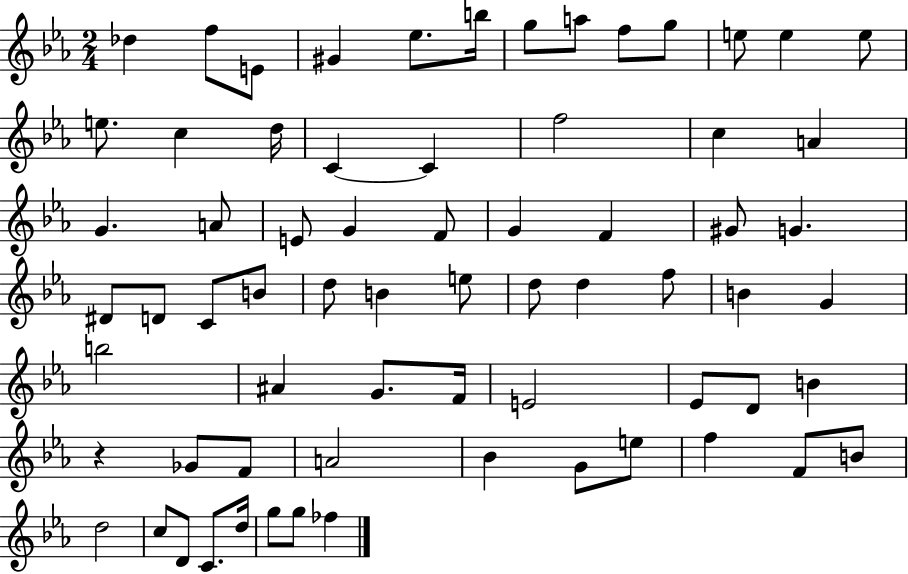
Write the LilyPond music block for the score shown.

{
  \clef treble
  \numericTimeSignature
  \time 2/4
  \key ees \major
  des''4 f''8 e'8 | gis'4 ees''8. b''16 | g''8 a''8 f''8 g''8 | e''8 e''4 e''8 | \break e''8. c''4 d''16 | c'4~ c'4 | f''2 | c''4 a'4 | \break g'4. a'8 | e'8 g'4 f'8 | g'4 f'4 | gis'8 g'4. | \break dis'8 d'8 c'8 b'8 | d''8 b'4 e''8 | d''8 d''4 f''8 | b'4 g'4 | \break b''2 | ais'4 g'8. f'16 | e'2 | ees'8 d'8 b'4 | \break r4 ges'8 f'8 | a'2 | bes'4 g'8 e''8 | f''4 f'8 b'8 | \break d''2 | c''8 d'8 c'8. d''16 | g''8 g''8 fes''4 | \bar "|."
}